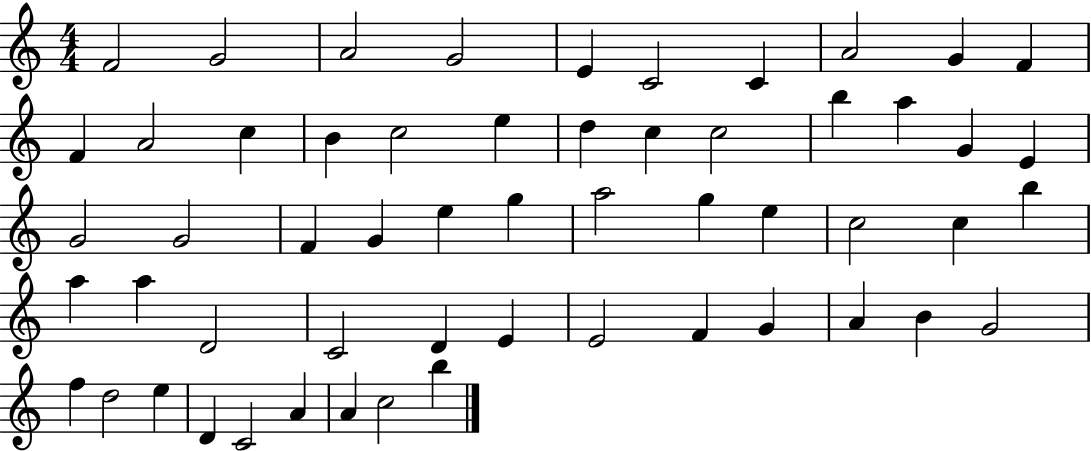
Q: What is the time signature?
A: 4/4